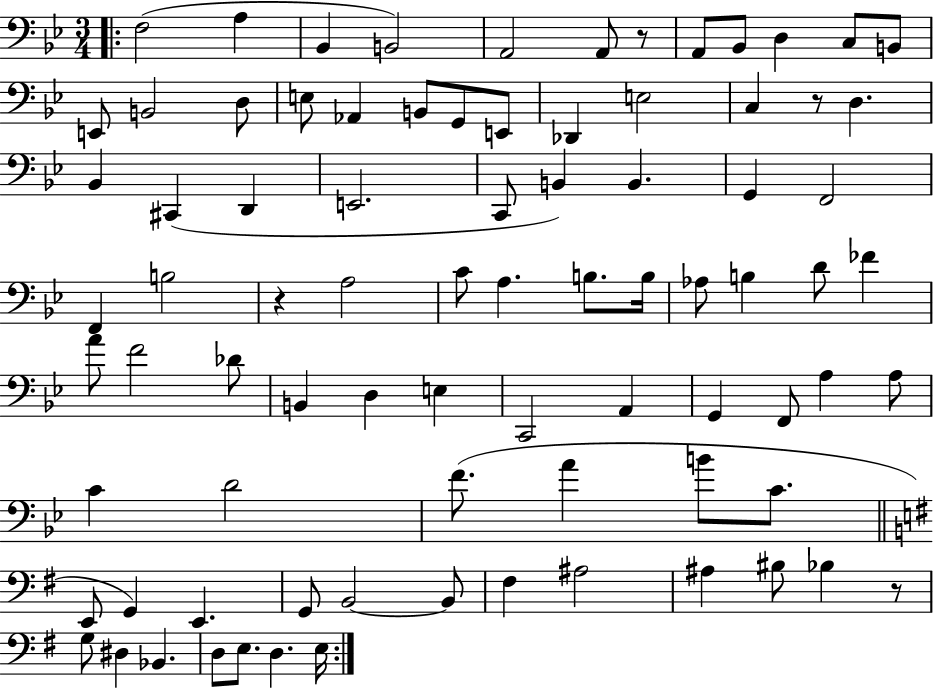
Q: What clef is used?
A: bass